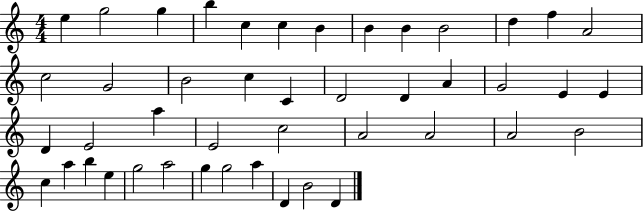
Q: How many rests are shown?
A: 0